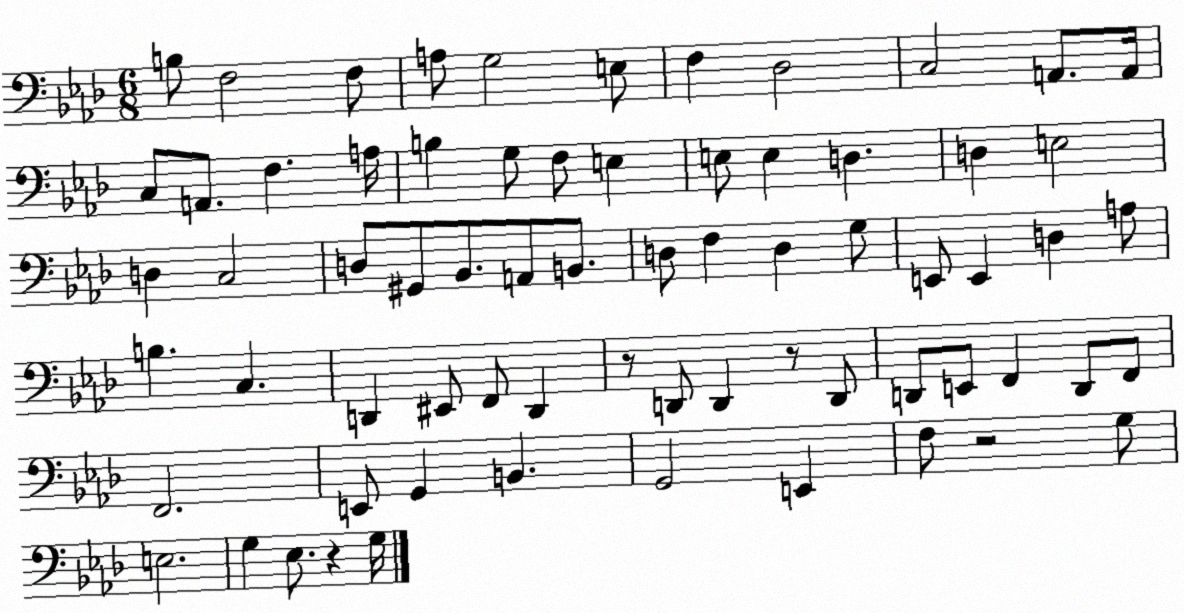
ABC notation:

X:1
T:
M:6/8
L:1/8
K:Ab clef=bass
=B, F,4 F, | =A, G,4 =E, | F,2 D,4 | C,4 =A,,3/2 =A,,/2 |
C, =A,,3/2 F,3 =A,/2 | =B,2 G, F, =E,2 | =E, =E,2 =D,3 | =D,2 =E,4 |
=D,2 C,4 | =D, ^G,, B,,3/2 =A,, =B,,3/2 | =D, F,2 =D,2 G, | =E,, =E,,2 =D,2 =A, |
=B,3 C,3 | =D,,2 ^E,, F,, =D,,2 | z =D,, =D,,2 z =D,, | =D,, =E,, F,,2 =D,, F,, |
F,,6 | =E,, G,,2 =B,,3 | G,,4 =E,,2 | F, z4 G, |
=E,6 | G,2 E,3/2 z2 G,/2 |]